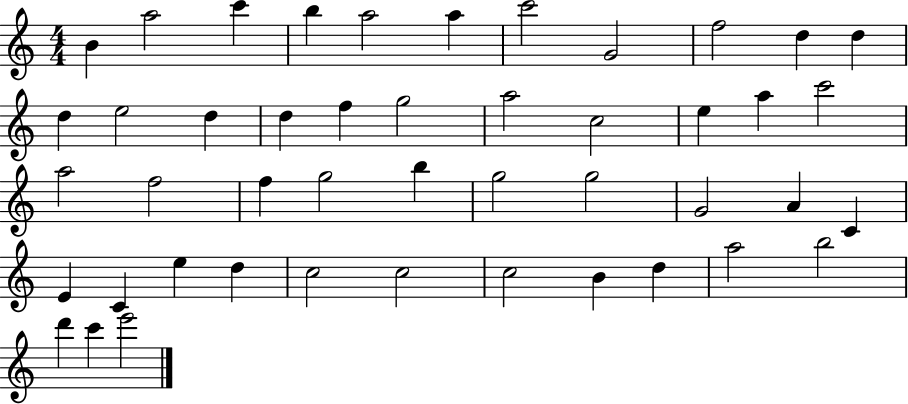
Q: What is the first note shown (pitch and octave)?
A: B4